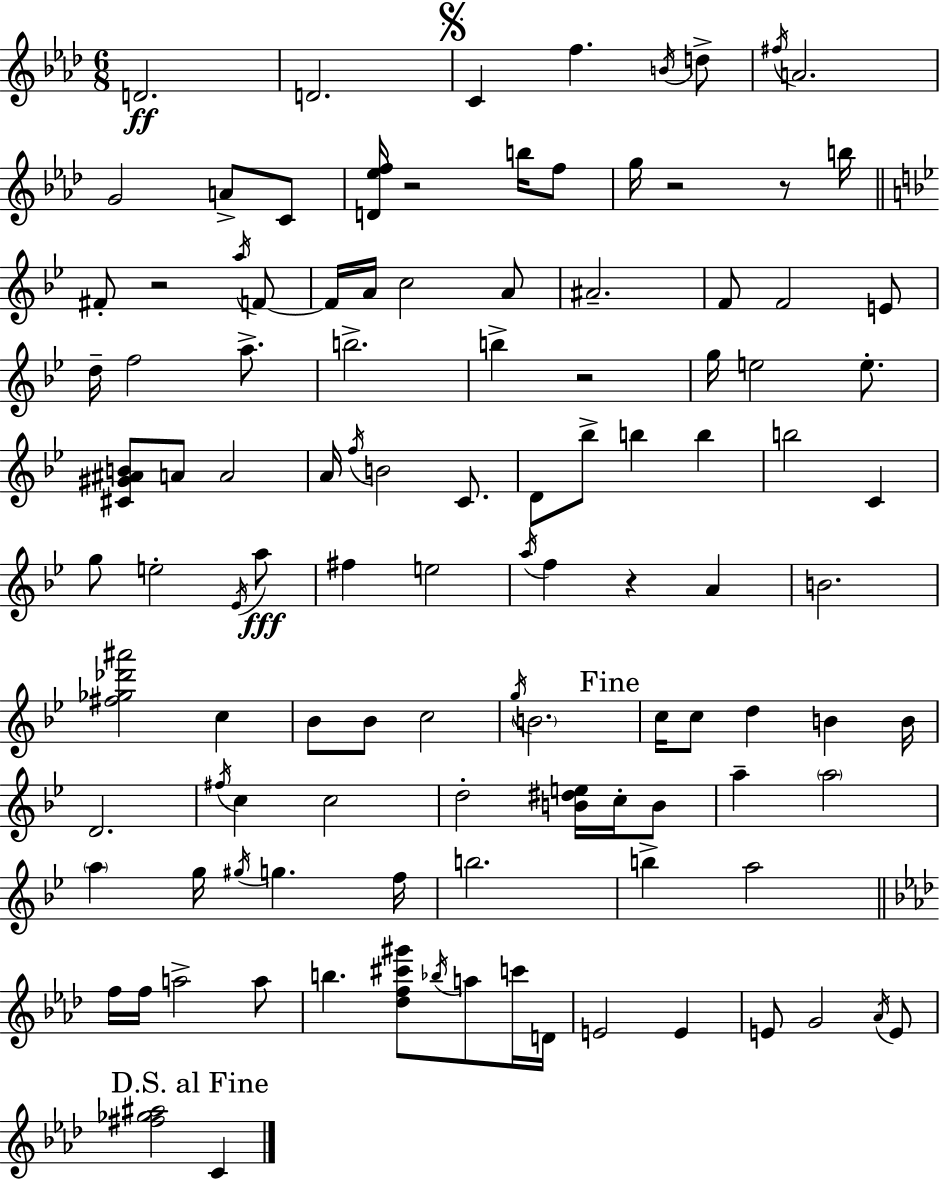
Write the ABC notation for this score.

X:1
T:
M:6/8
L:1/8
K:Ab
!ff!=D6 | =D6 !segno!| C2 f3 {/=B/2} !accent!=d | {/^f/2} =A6 |
G4 !accent!=A C | [=Def]/2 z4 =b/2 f | g/2 z4 z =b/2 ||
K:Gm
.^F z4 {/a/2} =F- | F/2 A/2 c4 A | !tenuto!^A6 | F F4 =E |
!tenuto!d/2 f4 !accent!a3/2 | !accent!=b6 | !accent!=b2 z4 | g/2 =e4 .=e3/2 |
[^C^G^A=B] =A =A4 | A/2 {/f/2} =B4 C3/2 | D !accent!b =b2 =b2 | =b4 C2 |
g .=e4 {/_E/2} !fff!a | ^f2 =e4 | {/a/2} f2 z2 A2 | =B6 |
[^f_g_d'^a']4 c2 | B B c4 | {/g/2} =B6 "^Fine"| c/2 c d2 =B2 =B/2 |
D6 | {/^f/2} c2 c4 | .d4 [=B^d=e]/2 .c/2 =B | !tenuto!a2 a4 |
a2 g/2 {/^g/2} =g3 f/2 | =b6 | !accent!=b2 a4 ||
K:Ab
f/2 f/2 !accent!=a4 =a | =b3 [df^c'^g'] {/_b/2} =a =c'/2 =D/2 | =E4 =E2 | =E G4 {/A/2} =E |
[^f_g^a]4 C2 "^D.S. al Fine"|]